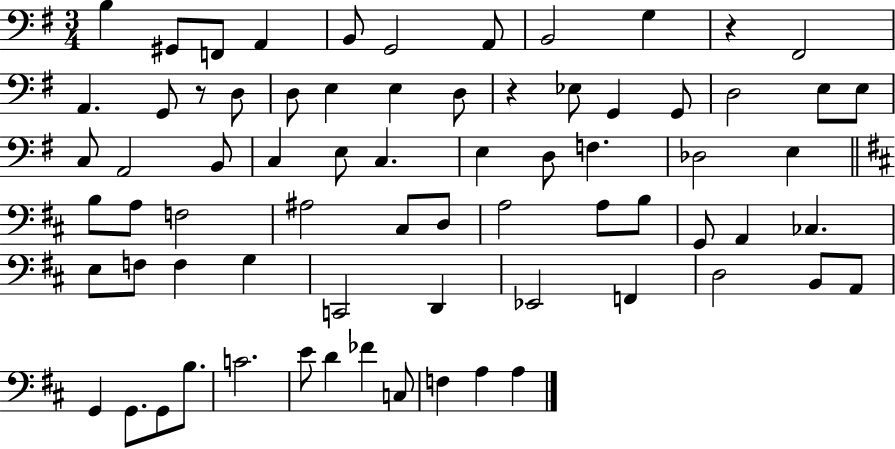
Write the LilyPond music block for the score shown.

{
  \clef bass
  \numericTimeSignature
  \time 3/4
  \key g \major
  b4 gis,8 f,8 a,4 | b,8 g,2 a,8 | b,2 g4 | r4 fis,2 | \break a,4. g,8 r8 d8 | d8 e4 e4 d8 | r4 ees8 g,4 g,8 | d2 e8 e8 | \break c8 a,2 b,8 | c4 e8 c4. | e4 d8 f4. | des2 e4 | \break \bar "||" \break \key d \major b8 a8 f2 | ais2 cis8 d8 | a2 a8 b8 | g,8 a,4 ces4. | \break e8 f8 f4 g4 | c,2 d,4 | ees,2 f,4 | d2 b,8 a,8 | \break g,4 g,8. g,8 b8. | c'2. | e'8 d'4 fes'4 c8 | f4 a4 a4 | \break \bar "|."
}